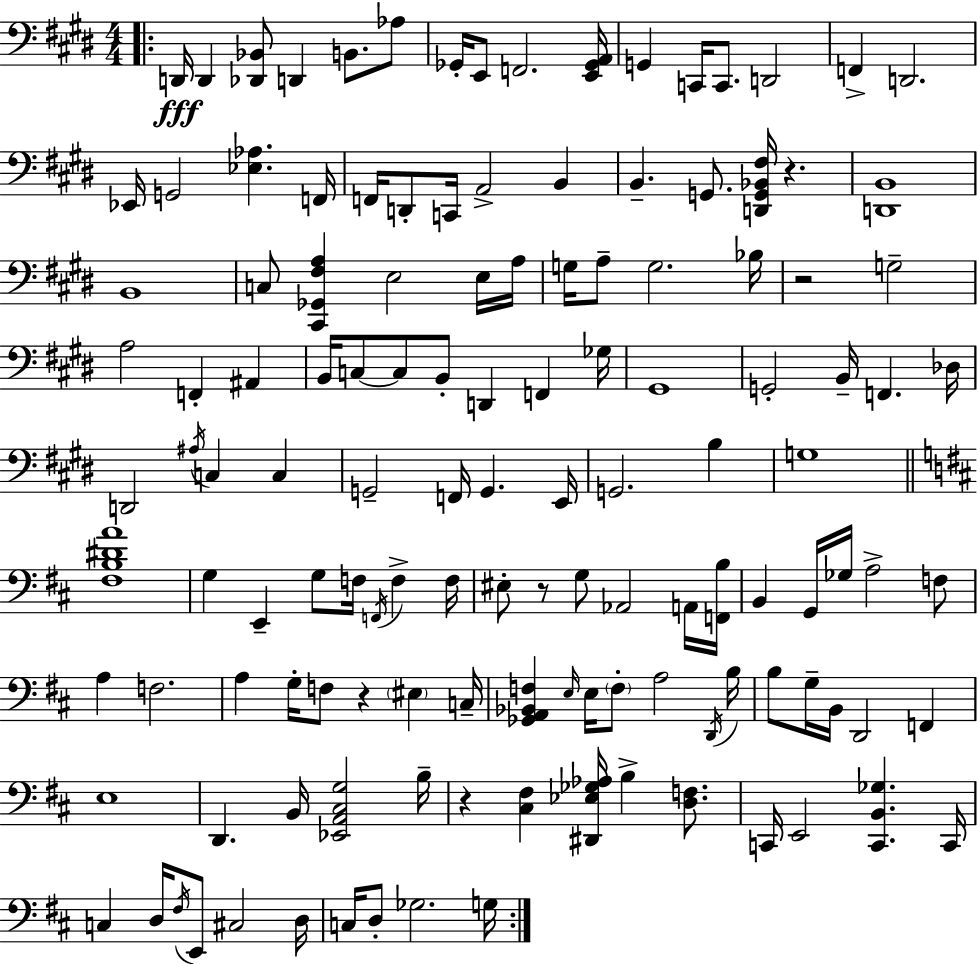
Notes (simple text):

D2/s D2/q [Db2,Bb2]/e D2/q B2/e. Ab3/e Gb2/s E2/e F2/h. [E2,Gb2,A2]/s G2/q C2/s C2/e. D2/h F2/q D2/h. Eb2/s G2/h [Eb3,Ab3]/q. F2/s F2/s D2/e C2/s A2/h B2/q B2/q. G2/e. [D2,G2,Bb2,F#3]/s R/q. [D2,B2]/w B2/w C3/e [C#2,Gb2,F#3,A3]/q E3/h E3/s A3/s G3/s A3/e G3/h. Bb3/s R/h G3/h A3/h F2/q A#2/q B2/s C3/e C3/e B2/e D2/q F2/q Gb3/s G#2/w G2/h B2/s F2/q. Db3/s D2/h {A#3/s} C3/q C3/q G2/h F2/s G2/q. E2/s G2/h. B3/q G3/w [F#3,B3,D#4,A4]/w G3/q E2/q G3/e F3/s {F2/s} F3/q F3/s E#3/e R/e G3/e Ab2/h A2/s [F2,B3]/s B2/q G2/s Gb3/s A3/h F3/e A3/q F3/h. A3/q G3/s F3/e R/q E#3/q C3/s [Gb2,A2,Bb2,F3]/q {E3/s} E3/s F3/e A3/h {D2/s} B3/s B3/e G3/s B2/s D2/h F2/q E3/w D2/q. B2/s [Eb2,A2,C#3,G3]/h B3/s R/q [C#3,F#3]/q [D#2,Eb3,Gb3,Ab3]/s B3/q [D3,F3]/e. C2/s E2/h [C2,B2,Gb3]/q. C2/s C3/q D3/s {F#3/s} E2/e C#3/h D3/s C3/s D3/e Gb3/h. G3/s